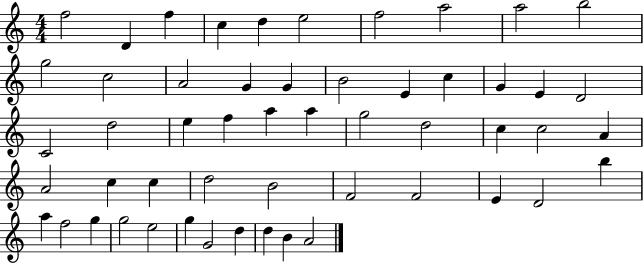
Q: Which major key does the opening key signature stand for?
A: C major